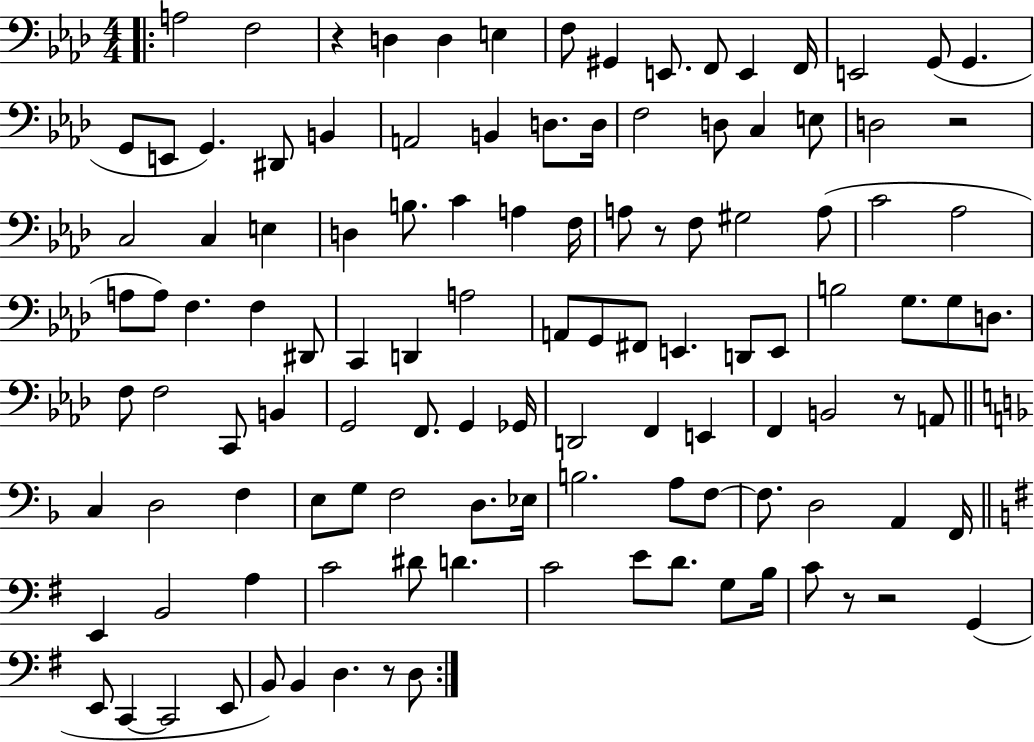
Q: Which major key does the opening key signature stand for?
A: Ab major